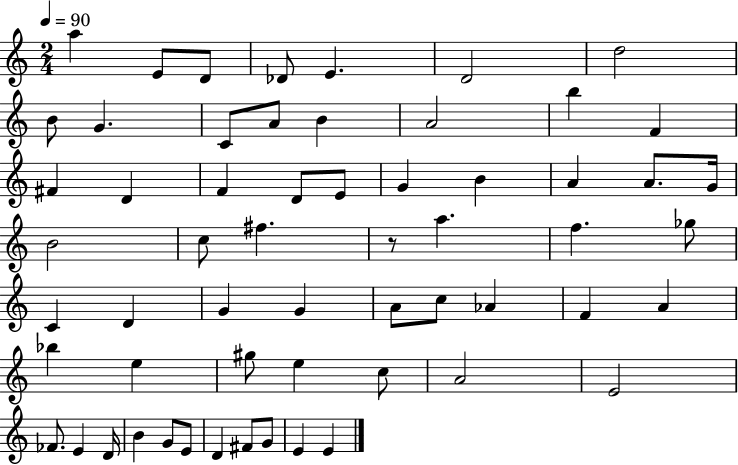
A5/q E4/e D4/e Db4/e E4/q. D4/h D5/h B4/e G4/q. C4/e A4/e B4/q A4/h B5/q F4/q F#4/q D4/q F4/q D4/e E4/e G4/q B4/q A4/q A4/e. G4/s B4/h C5/e F#5/q. R/e A5/q. F5/q. Gb5/e C4/q D4/q G4/q G4/q A4/e C5/e Ab4/q F4/q A4/q Bb5/q E5/q G#5/e E5/q C5/e A4/h E4/h Fb4/e. E4/q D4/s B4/q G4/e E4/e D4/q F#4/e G4/e E4/q E4/q